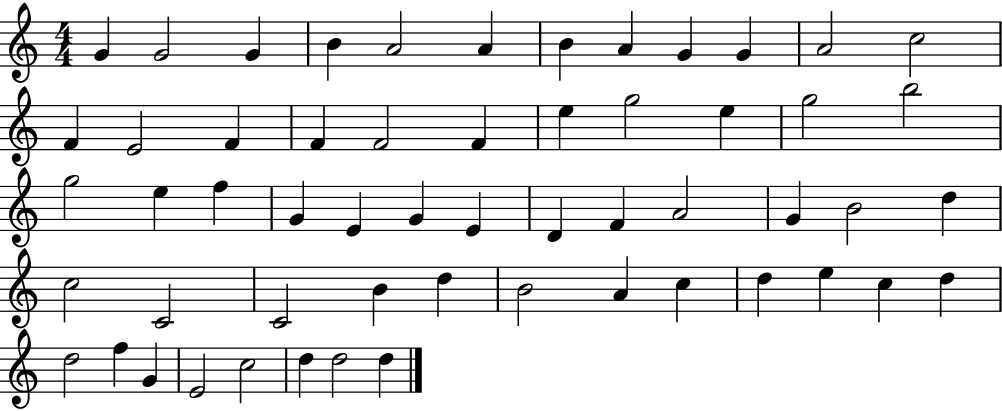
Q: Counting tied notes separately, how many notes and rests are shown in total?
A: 56